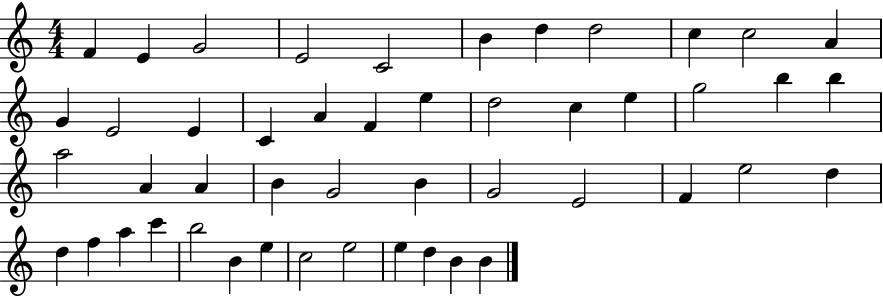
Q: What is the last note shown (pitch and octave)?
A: B4